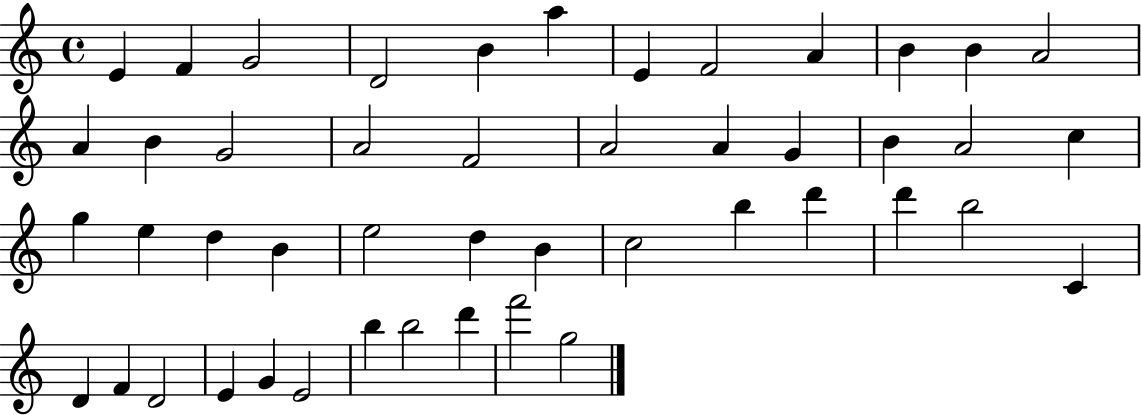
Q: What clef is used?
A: treble